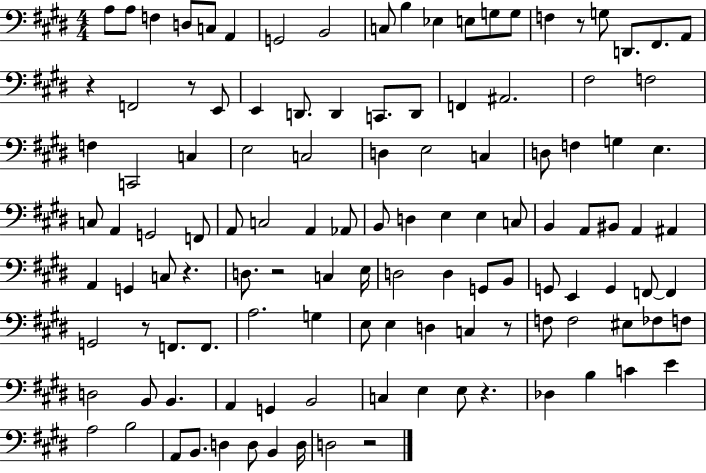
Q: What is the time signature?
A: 4/4